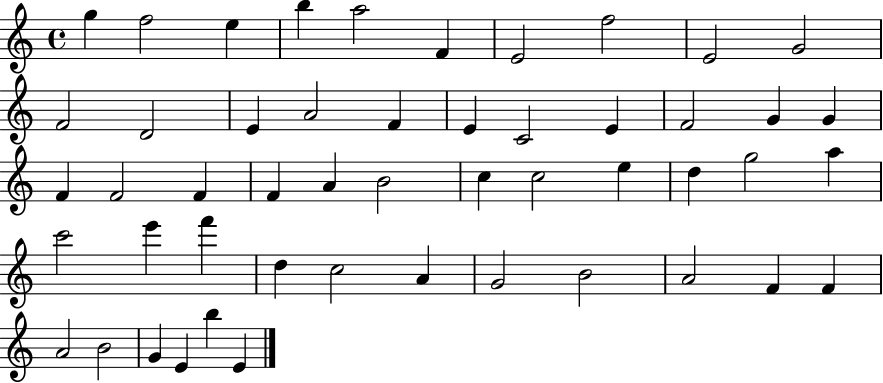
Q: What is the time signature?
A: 4/4